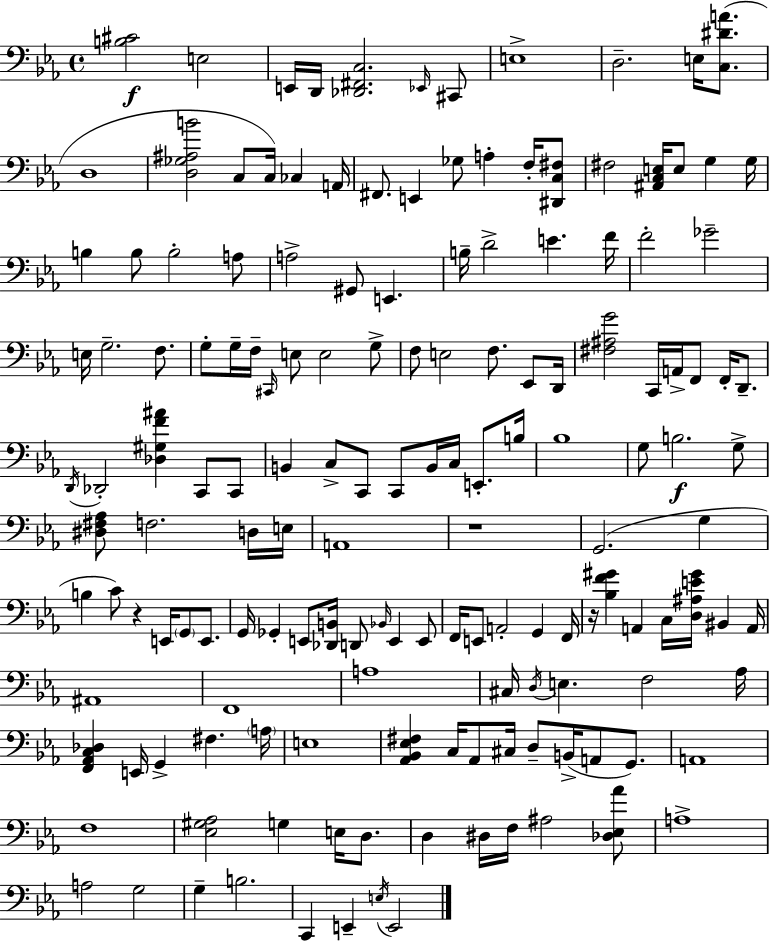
{
  \clef bass
  \time 4/4
  \defaultTimeSignature
  \key ees \major
  <b cis'>2\f e2 | e,16 d,16 <des, fis, c>2. \grace { ees,16 } cis,8 | e1-> | d2.-- e16 <c dis' a'>8.( | \break d1 | <d ges ais b'>2 c8 c16) ces4 a,16 | fis,8. e,4 ges8 a4-. f16-. <dis, c fis>8 | fis2 <ais, c e>16 e8 g4 g16 | \break b4 b8 b2-. a8 | a2-> gis,8 e,4. | b16-- d'2-> e'4. f'16 | f'2-. ges'2-- | \break e16 g2.-- f8. | g8-. g16-- f16-- \grace { cis,16 } e8 e2 g8-> | f8 e2 f8. ees,8 d,16 | <fis ais g'>2 c,16 a,16-> f,8 f,16-. d,8.-- | \break \acciaccatura { d,16 } des,2-. <des gis f' ais'>4 c,8 c,8 | b,4 c8-> c,8 c,8 b,16 c16 e,8.-. b16 | bes1 | g8 b2.\f g8-> | \break <dis fis aes>8 f2. d16 e16 | a,1 | r1 | g,2.( g4 | \break b4 c'8) r4 e,16 \parenthesize g,8 e,8. | g,16 ges,4-. e,8 <des, b,>16 d,8 \grace { bes,16 } e,4 e,8 | f,16 e,8 a,2-. g,4 f,16 | r16 <bes f' gis'>4 a,4 c16 <d ais e' gis'>16 bis,4 a,16 | \break ais,1 | f,1 | a1 | cis16 \acciaccatura { d16 } e4. f2 aes16 | \break <f, aes, c des>4 e,16 g,4-> fis4. \parenthesize a16 | e1 | <aes, bes, ees fis>4 c16 aes,8 cis16 d8-- b,16->( a,8 g,8.) | a,1 | \break f1 | <ees gis aes>2 g4 e16 d8. | d4 dis16 f16 ais2 <des ees aes'>8 | a1-> | \break a2 g2 | g4-- b2. | c,4 e,4-- \acciaccatura { e16 } e,2 | \bar "|."
}